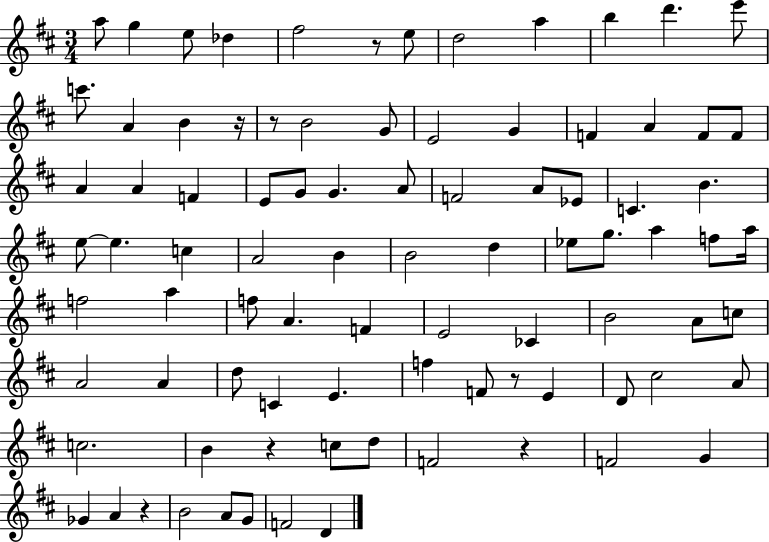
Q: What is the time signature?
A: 3/4